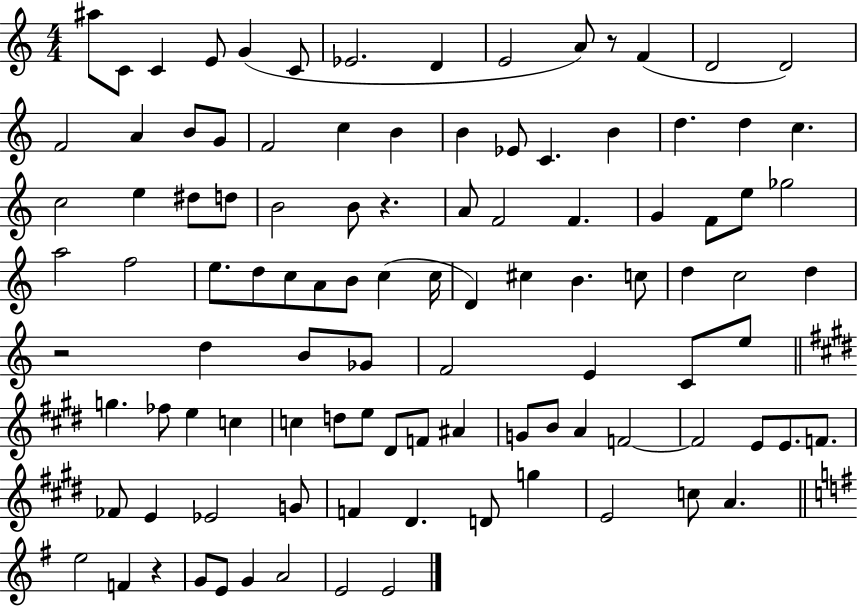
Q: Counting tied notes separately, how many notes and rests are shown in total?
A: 104